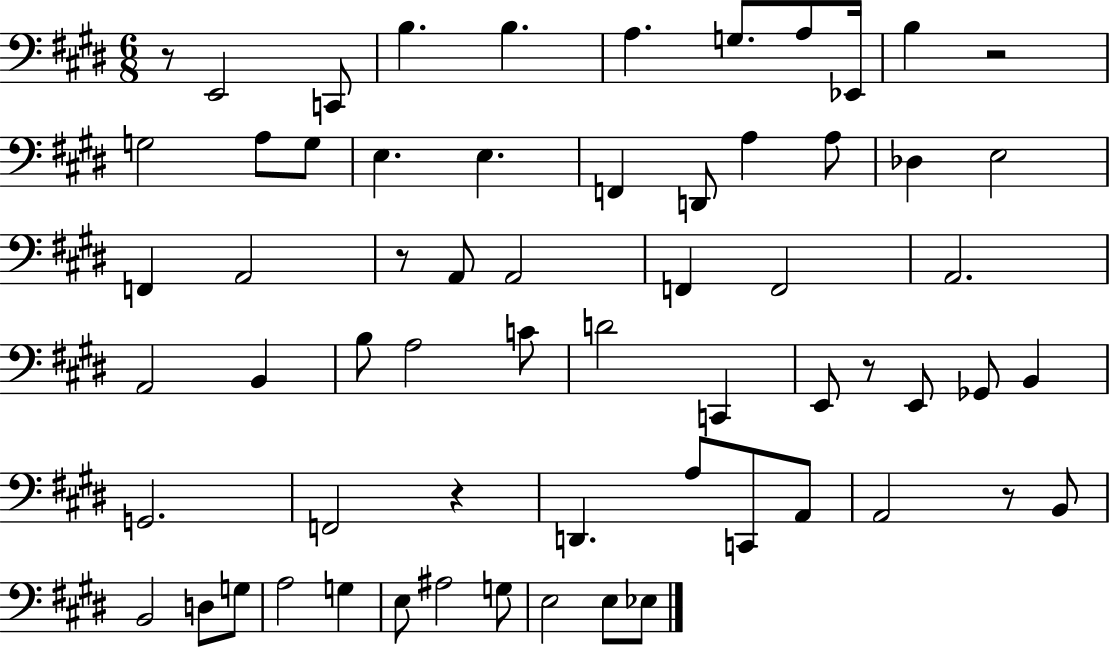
X:1
T:
M:6/8
L:1/8
K:E clef=bass
z E,,4 =C,, | B,3 B,3 | A,3 =G,3/2 A, _E,,/2 | B,2 z4 |
=G,4 A, =G, | E,3 E,3 | =F,,2 =D,, A,2 A, | _D,2 E,4 |
=F,,2 A,,4 | z A,, A,,4 | =F,,2 =F,,4 | A,,6 |
A,,4 B,,2 | B, A,4 =C | =D4 =C,,2 | E,, z E,, _G,, B,,2 |
=G,,6 | =F,,4 z2 | =D,,3 A, =C,, A,, | A,,4 z B,, |
B,,4 =D, =G, | A,4 =G,2 | E, ^A,4 =G, | E,4 E, _E, |]